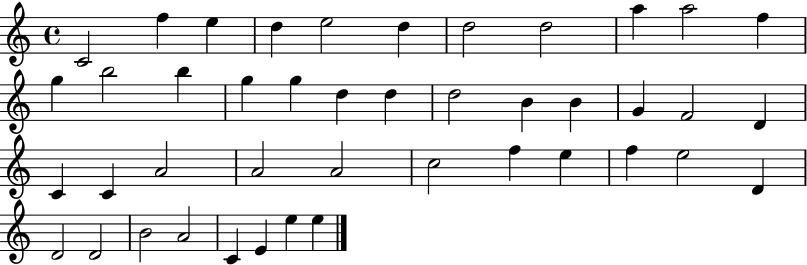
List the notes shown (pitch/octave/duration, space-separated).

C4/h F5/q E5/q D5/q E5/h D5/q D5/h D5/h A5/q A5/h F5/q G5/q B5/h B5/q G5/q G5/q D5/q D5/q D5/h B4/q B4/q G4/q F4/h D4/q C4/q C4/q A4/h A4/h A4/h C5/h F5/q E5/q F5/q E5/h D4/q D4/h D4/h B4/h A4/h C4/q E4/q E5/q E5/q